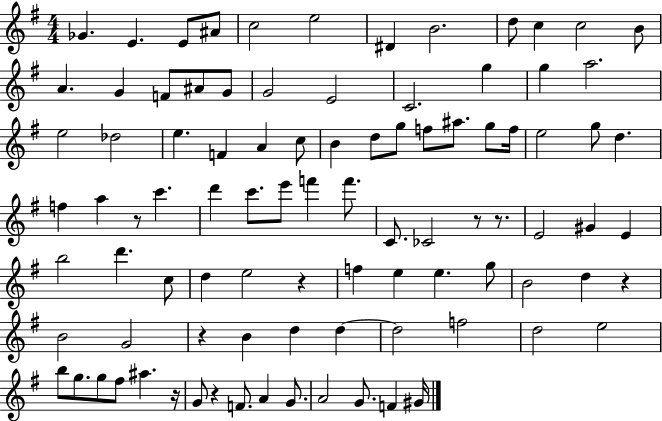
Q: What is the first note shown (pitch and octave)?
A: Gb4